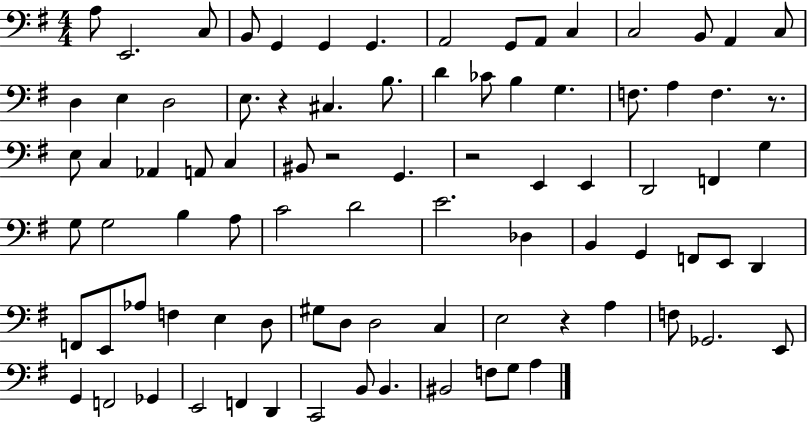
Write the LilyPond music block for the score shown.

{
  \clef bass
  \numericTimeSignature
  \time 4/4
  \key g \major
  a8 e,2. c8 | b,8 g,4 g,4 g,4. | a,2 g,8 a,8 c4 | c2 b,8 a,4 c8 | \break d4 e4 d2 | e8. r4 cis4. b8. | d'4 ces'8 b4 g4. | f8. a4 f4. r8. | \break e8 c4 aes,4 a,8 c4 | bis,8 r2 g,4. | r2 e,4 e,4 | d,2 f,4 g4 | \break g8 g2 b4 a8 | c'2 d'2 | e'2. des4 | b,4 g,4 f,8 e,8 d,4 | \break f,8 e,8 aes8 f4 e4 d8 | gis8 d8 d2 c4 | e2 r4 a4 | f8 ges,2. e,8 | \break g,4 f,2 ges,4 | e,2 f,4 d,4 | c,2 b,8 b,4. | bis,2 f8 g8 a4 | \break \bar "|."
}